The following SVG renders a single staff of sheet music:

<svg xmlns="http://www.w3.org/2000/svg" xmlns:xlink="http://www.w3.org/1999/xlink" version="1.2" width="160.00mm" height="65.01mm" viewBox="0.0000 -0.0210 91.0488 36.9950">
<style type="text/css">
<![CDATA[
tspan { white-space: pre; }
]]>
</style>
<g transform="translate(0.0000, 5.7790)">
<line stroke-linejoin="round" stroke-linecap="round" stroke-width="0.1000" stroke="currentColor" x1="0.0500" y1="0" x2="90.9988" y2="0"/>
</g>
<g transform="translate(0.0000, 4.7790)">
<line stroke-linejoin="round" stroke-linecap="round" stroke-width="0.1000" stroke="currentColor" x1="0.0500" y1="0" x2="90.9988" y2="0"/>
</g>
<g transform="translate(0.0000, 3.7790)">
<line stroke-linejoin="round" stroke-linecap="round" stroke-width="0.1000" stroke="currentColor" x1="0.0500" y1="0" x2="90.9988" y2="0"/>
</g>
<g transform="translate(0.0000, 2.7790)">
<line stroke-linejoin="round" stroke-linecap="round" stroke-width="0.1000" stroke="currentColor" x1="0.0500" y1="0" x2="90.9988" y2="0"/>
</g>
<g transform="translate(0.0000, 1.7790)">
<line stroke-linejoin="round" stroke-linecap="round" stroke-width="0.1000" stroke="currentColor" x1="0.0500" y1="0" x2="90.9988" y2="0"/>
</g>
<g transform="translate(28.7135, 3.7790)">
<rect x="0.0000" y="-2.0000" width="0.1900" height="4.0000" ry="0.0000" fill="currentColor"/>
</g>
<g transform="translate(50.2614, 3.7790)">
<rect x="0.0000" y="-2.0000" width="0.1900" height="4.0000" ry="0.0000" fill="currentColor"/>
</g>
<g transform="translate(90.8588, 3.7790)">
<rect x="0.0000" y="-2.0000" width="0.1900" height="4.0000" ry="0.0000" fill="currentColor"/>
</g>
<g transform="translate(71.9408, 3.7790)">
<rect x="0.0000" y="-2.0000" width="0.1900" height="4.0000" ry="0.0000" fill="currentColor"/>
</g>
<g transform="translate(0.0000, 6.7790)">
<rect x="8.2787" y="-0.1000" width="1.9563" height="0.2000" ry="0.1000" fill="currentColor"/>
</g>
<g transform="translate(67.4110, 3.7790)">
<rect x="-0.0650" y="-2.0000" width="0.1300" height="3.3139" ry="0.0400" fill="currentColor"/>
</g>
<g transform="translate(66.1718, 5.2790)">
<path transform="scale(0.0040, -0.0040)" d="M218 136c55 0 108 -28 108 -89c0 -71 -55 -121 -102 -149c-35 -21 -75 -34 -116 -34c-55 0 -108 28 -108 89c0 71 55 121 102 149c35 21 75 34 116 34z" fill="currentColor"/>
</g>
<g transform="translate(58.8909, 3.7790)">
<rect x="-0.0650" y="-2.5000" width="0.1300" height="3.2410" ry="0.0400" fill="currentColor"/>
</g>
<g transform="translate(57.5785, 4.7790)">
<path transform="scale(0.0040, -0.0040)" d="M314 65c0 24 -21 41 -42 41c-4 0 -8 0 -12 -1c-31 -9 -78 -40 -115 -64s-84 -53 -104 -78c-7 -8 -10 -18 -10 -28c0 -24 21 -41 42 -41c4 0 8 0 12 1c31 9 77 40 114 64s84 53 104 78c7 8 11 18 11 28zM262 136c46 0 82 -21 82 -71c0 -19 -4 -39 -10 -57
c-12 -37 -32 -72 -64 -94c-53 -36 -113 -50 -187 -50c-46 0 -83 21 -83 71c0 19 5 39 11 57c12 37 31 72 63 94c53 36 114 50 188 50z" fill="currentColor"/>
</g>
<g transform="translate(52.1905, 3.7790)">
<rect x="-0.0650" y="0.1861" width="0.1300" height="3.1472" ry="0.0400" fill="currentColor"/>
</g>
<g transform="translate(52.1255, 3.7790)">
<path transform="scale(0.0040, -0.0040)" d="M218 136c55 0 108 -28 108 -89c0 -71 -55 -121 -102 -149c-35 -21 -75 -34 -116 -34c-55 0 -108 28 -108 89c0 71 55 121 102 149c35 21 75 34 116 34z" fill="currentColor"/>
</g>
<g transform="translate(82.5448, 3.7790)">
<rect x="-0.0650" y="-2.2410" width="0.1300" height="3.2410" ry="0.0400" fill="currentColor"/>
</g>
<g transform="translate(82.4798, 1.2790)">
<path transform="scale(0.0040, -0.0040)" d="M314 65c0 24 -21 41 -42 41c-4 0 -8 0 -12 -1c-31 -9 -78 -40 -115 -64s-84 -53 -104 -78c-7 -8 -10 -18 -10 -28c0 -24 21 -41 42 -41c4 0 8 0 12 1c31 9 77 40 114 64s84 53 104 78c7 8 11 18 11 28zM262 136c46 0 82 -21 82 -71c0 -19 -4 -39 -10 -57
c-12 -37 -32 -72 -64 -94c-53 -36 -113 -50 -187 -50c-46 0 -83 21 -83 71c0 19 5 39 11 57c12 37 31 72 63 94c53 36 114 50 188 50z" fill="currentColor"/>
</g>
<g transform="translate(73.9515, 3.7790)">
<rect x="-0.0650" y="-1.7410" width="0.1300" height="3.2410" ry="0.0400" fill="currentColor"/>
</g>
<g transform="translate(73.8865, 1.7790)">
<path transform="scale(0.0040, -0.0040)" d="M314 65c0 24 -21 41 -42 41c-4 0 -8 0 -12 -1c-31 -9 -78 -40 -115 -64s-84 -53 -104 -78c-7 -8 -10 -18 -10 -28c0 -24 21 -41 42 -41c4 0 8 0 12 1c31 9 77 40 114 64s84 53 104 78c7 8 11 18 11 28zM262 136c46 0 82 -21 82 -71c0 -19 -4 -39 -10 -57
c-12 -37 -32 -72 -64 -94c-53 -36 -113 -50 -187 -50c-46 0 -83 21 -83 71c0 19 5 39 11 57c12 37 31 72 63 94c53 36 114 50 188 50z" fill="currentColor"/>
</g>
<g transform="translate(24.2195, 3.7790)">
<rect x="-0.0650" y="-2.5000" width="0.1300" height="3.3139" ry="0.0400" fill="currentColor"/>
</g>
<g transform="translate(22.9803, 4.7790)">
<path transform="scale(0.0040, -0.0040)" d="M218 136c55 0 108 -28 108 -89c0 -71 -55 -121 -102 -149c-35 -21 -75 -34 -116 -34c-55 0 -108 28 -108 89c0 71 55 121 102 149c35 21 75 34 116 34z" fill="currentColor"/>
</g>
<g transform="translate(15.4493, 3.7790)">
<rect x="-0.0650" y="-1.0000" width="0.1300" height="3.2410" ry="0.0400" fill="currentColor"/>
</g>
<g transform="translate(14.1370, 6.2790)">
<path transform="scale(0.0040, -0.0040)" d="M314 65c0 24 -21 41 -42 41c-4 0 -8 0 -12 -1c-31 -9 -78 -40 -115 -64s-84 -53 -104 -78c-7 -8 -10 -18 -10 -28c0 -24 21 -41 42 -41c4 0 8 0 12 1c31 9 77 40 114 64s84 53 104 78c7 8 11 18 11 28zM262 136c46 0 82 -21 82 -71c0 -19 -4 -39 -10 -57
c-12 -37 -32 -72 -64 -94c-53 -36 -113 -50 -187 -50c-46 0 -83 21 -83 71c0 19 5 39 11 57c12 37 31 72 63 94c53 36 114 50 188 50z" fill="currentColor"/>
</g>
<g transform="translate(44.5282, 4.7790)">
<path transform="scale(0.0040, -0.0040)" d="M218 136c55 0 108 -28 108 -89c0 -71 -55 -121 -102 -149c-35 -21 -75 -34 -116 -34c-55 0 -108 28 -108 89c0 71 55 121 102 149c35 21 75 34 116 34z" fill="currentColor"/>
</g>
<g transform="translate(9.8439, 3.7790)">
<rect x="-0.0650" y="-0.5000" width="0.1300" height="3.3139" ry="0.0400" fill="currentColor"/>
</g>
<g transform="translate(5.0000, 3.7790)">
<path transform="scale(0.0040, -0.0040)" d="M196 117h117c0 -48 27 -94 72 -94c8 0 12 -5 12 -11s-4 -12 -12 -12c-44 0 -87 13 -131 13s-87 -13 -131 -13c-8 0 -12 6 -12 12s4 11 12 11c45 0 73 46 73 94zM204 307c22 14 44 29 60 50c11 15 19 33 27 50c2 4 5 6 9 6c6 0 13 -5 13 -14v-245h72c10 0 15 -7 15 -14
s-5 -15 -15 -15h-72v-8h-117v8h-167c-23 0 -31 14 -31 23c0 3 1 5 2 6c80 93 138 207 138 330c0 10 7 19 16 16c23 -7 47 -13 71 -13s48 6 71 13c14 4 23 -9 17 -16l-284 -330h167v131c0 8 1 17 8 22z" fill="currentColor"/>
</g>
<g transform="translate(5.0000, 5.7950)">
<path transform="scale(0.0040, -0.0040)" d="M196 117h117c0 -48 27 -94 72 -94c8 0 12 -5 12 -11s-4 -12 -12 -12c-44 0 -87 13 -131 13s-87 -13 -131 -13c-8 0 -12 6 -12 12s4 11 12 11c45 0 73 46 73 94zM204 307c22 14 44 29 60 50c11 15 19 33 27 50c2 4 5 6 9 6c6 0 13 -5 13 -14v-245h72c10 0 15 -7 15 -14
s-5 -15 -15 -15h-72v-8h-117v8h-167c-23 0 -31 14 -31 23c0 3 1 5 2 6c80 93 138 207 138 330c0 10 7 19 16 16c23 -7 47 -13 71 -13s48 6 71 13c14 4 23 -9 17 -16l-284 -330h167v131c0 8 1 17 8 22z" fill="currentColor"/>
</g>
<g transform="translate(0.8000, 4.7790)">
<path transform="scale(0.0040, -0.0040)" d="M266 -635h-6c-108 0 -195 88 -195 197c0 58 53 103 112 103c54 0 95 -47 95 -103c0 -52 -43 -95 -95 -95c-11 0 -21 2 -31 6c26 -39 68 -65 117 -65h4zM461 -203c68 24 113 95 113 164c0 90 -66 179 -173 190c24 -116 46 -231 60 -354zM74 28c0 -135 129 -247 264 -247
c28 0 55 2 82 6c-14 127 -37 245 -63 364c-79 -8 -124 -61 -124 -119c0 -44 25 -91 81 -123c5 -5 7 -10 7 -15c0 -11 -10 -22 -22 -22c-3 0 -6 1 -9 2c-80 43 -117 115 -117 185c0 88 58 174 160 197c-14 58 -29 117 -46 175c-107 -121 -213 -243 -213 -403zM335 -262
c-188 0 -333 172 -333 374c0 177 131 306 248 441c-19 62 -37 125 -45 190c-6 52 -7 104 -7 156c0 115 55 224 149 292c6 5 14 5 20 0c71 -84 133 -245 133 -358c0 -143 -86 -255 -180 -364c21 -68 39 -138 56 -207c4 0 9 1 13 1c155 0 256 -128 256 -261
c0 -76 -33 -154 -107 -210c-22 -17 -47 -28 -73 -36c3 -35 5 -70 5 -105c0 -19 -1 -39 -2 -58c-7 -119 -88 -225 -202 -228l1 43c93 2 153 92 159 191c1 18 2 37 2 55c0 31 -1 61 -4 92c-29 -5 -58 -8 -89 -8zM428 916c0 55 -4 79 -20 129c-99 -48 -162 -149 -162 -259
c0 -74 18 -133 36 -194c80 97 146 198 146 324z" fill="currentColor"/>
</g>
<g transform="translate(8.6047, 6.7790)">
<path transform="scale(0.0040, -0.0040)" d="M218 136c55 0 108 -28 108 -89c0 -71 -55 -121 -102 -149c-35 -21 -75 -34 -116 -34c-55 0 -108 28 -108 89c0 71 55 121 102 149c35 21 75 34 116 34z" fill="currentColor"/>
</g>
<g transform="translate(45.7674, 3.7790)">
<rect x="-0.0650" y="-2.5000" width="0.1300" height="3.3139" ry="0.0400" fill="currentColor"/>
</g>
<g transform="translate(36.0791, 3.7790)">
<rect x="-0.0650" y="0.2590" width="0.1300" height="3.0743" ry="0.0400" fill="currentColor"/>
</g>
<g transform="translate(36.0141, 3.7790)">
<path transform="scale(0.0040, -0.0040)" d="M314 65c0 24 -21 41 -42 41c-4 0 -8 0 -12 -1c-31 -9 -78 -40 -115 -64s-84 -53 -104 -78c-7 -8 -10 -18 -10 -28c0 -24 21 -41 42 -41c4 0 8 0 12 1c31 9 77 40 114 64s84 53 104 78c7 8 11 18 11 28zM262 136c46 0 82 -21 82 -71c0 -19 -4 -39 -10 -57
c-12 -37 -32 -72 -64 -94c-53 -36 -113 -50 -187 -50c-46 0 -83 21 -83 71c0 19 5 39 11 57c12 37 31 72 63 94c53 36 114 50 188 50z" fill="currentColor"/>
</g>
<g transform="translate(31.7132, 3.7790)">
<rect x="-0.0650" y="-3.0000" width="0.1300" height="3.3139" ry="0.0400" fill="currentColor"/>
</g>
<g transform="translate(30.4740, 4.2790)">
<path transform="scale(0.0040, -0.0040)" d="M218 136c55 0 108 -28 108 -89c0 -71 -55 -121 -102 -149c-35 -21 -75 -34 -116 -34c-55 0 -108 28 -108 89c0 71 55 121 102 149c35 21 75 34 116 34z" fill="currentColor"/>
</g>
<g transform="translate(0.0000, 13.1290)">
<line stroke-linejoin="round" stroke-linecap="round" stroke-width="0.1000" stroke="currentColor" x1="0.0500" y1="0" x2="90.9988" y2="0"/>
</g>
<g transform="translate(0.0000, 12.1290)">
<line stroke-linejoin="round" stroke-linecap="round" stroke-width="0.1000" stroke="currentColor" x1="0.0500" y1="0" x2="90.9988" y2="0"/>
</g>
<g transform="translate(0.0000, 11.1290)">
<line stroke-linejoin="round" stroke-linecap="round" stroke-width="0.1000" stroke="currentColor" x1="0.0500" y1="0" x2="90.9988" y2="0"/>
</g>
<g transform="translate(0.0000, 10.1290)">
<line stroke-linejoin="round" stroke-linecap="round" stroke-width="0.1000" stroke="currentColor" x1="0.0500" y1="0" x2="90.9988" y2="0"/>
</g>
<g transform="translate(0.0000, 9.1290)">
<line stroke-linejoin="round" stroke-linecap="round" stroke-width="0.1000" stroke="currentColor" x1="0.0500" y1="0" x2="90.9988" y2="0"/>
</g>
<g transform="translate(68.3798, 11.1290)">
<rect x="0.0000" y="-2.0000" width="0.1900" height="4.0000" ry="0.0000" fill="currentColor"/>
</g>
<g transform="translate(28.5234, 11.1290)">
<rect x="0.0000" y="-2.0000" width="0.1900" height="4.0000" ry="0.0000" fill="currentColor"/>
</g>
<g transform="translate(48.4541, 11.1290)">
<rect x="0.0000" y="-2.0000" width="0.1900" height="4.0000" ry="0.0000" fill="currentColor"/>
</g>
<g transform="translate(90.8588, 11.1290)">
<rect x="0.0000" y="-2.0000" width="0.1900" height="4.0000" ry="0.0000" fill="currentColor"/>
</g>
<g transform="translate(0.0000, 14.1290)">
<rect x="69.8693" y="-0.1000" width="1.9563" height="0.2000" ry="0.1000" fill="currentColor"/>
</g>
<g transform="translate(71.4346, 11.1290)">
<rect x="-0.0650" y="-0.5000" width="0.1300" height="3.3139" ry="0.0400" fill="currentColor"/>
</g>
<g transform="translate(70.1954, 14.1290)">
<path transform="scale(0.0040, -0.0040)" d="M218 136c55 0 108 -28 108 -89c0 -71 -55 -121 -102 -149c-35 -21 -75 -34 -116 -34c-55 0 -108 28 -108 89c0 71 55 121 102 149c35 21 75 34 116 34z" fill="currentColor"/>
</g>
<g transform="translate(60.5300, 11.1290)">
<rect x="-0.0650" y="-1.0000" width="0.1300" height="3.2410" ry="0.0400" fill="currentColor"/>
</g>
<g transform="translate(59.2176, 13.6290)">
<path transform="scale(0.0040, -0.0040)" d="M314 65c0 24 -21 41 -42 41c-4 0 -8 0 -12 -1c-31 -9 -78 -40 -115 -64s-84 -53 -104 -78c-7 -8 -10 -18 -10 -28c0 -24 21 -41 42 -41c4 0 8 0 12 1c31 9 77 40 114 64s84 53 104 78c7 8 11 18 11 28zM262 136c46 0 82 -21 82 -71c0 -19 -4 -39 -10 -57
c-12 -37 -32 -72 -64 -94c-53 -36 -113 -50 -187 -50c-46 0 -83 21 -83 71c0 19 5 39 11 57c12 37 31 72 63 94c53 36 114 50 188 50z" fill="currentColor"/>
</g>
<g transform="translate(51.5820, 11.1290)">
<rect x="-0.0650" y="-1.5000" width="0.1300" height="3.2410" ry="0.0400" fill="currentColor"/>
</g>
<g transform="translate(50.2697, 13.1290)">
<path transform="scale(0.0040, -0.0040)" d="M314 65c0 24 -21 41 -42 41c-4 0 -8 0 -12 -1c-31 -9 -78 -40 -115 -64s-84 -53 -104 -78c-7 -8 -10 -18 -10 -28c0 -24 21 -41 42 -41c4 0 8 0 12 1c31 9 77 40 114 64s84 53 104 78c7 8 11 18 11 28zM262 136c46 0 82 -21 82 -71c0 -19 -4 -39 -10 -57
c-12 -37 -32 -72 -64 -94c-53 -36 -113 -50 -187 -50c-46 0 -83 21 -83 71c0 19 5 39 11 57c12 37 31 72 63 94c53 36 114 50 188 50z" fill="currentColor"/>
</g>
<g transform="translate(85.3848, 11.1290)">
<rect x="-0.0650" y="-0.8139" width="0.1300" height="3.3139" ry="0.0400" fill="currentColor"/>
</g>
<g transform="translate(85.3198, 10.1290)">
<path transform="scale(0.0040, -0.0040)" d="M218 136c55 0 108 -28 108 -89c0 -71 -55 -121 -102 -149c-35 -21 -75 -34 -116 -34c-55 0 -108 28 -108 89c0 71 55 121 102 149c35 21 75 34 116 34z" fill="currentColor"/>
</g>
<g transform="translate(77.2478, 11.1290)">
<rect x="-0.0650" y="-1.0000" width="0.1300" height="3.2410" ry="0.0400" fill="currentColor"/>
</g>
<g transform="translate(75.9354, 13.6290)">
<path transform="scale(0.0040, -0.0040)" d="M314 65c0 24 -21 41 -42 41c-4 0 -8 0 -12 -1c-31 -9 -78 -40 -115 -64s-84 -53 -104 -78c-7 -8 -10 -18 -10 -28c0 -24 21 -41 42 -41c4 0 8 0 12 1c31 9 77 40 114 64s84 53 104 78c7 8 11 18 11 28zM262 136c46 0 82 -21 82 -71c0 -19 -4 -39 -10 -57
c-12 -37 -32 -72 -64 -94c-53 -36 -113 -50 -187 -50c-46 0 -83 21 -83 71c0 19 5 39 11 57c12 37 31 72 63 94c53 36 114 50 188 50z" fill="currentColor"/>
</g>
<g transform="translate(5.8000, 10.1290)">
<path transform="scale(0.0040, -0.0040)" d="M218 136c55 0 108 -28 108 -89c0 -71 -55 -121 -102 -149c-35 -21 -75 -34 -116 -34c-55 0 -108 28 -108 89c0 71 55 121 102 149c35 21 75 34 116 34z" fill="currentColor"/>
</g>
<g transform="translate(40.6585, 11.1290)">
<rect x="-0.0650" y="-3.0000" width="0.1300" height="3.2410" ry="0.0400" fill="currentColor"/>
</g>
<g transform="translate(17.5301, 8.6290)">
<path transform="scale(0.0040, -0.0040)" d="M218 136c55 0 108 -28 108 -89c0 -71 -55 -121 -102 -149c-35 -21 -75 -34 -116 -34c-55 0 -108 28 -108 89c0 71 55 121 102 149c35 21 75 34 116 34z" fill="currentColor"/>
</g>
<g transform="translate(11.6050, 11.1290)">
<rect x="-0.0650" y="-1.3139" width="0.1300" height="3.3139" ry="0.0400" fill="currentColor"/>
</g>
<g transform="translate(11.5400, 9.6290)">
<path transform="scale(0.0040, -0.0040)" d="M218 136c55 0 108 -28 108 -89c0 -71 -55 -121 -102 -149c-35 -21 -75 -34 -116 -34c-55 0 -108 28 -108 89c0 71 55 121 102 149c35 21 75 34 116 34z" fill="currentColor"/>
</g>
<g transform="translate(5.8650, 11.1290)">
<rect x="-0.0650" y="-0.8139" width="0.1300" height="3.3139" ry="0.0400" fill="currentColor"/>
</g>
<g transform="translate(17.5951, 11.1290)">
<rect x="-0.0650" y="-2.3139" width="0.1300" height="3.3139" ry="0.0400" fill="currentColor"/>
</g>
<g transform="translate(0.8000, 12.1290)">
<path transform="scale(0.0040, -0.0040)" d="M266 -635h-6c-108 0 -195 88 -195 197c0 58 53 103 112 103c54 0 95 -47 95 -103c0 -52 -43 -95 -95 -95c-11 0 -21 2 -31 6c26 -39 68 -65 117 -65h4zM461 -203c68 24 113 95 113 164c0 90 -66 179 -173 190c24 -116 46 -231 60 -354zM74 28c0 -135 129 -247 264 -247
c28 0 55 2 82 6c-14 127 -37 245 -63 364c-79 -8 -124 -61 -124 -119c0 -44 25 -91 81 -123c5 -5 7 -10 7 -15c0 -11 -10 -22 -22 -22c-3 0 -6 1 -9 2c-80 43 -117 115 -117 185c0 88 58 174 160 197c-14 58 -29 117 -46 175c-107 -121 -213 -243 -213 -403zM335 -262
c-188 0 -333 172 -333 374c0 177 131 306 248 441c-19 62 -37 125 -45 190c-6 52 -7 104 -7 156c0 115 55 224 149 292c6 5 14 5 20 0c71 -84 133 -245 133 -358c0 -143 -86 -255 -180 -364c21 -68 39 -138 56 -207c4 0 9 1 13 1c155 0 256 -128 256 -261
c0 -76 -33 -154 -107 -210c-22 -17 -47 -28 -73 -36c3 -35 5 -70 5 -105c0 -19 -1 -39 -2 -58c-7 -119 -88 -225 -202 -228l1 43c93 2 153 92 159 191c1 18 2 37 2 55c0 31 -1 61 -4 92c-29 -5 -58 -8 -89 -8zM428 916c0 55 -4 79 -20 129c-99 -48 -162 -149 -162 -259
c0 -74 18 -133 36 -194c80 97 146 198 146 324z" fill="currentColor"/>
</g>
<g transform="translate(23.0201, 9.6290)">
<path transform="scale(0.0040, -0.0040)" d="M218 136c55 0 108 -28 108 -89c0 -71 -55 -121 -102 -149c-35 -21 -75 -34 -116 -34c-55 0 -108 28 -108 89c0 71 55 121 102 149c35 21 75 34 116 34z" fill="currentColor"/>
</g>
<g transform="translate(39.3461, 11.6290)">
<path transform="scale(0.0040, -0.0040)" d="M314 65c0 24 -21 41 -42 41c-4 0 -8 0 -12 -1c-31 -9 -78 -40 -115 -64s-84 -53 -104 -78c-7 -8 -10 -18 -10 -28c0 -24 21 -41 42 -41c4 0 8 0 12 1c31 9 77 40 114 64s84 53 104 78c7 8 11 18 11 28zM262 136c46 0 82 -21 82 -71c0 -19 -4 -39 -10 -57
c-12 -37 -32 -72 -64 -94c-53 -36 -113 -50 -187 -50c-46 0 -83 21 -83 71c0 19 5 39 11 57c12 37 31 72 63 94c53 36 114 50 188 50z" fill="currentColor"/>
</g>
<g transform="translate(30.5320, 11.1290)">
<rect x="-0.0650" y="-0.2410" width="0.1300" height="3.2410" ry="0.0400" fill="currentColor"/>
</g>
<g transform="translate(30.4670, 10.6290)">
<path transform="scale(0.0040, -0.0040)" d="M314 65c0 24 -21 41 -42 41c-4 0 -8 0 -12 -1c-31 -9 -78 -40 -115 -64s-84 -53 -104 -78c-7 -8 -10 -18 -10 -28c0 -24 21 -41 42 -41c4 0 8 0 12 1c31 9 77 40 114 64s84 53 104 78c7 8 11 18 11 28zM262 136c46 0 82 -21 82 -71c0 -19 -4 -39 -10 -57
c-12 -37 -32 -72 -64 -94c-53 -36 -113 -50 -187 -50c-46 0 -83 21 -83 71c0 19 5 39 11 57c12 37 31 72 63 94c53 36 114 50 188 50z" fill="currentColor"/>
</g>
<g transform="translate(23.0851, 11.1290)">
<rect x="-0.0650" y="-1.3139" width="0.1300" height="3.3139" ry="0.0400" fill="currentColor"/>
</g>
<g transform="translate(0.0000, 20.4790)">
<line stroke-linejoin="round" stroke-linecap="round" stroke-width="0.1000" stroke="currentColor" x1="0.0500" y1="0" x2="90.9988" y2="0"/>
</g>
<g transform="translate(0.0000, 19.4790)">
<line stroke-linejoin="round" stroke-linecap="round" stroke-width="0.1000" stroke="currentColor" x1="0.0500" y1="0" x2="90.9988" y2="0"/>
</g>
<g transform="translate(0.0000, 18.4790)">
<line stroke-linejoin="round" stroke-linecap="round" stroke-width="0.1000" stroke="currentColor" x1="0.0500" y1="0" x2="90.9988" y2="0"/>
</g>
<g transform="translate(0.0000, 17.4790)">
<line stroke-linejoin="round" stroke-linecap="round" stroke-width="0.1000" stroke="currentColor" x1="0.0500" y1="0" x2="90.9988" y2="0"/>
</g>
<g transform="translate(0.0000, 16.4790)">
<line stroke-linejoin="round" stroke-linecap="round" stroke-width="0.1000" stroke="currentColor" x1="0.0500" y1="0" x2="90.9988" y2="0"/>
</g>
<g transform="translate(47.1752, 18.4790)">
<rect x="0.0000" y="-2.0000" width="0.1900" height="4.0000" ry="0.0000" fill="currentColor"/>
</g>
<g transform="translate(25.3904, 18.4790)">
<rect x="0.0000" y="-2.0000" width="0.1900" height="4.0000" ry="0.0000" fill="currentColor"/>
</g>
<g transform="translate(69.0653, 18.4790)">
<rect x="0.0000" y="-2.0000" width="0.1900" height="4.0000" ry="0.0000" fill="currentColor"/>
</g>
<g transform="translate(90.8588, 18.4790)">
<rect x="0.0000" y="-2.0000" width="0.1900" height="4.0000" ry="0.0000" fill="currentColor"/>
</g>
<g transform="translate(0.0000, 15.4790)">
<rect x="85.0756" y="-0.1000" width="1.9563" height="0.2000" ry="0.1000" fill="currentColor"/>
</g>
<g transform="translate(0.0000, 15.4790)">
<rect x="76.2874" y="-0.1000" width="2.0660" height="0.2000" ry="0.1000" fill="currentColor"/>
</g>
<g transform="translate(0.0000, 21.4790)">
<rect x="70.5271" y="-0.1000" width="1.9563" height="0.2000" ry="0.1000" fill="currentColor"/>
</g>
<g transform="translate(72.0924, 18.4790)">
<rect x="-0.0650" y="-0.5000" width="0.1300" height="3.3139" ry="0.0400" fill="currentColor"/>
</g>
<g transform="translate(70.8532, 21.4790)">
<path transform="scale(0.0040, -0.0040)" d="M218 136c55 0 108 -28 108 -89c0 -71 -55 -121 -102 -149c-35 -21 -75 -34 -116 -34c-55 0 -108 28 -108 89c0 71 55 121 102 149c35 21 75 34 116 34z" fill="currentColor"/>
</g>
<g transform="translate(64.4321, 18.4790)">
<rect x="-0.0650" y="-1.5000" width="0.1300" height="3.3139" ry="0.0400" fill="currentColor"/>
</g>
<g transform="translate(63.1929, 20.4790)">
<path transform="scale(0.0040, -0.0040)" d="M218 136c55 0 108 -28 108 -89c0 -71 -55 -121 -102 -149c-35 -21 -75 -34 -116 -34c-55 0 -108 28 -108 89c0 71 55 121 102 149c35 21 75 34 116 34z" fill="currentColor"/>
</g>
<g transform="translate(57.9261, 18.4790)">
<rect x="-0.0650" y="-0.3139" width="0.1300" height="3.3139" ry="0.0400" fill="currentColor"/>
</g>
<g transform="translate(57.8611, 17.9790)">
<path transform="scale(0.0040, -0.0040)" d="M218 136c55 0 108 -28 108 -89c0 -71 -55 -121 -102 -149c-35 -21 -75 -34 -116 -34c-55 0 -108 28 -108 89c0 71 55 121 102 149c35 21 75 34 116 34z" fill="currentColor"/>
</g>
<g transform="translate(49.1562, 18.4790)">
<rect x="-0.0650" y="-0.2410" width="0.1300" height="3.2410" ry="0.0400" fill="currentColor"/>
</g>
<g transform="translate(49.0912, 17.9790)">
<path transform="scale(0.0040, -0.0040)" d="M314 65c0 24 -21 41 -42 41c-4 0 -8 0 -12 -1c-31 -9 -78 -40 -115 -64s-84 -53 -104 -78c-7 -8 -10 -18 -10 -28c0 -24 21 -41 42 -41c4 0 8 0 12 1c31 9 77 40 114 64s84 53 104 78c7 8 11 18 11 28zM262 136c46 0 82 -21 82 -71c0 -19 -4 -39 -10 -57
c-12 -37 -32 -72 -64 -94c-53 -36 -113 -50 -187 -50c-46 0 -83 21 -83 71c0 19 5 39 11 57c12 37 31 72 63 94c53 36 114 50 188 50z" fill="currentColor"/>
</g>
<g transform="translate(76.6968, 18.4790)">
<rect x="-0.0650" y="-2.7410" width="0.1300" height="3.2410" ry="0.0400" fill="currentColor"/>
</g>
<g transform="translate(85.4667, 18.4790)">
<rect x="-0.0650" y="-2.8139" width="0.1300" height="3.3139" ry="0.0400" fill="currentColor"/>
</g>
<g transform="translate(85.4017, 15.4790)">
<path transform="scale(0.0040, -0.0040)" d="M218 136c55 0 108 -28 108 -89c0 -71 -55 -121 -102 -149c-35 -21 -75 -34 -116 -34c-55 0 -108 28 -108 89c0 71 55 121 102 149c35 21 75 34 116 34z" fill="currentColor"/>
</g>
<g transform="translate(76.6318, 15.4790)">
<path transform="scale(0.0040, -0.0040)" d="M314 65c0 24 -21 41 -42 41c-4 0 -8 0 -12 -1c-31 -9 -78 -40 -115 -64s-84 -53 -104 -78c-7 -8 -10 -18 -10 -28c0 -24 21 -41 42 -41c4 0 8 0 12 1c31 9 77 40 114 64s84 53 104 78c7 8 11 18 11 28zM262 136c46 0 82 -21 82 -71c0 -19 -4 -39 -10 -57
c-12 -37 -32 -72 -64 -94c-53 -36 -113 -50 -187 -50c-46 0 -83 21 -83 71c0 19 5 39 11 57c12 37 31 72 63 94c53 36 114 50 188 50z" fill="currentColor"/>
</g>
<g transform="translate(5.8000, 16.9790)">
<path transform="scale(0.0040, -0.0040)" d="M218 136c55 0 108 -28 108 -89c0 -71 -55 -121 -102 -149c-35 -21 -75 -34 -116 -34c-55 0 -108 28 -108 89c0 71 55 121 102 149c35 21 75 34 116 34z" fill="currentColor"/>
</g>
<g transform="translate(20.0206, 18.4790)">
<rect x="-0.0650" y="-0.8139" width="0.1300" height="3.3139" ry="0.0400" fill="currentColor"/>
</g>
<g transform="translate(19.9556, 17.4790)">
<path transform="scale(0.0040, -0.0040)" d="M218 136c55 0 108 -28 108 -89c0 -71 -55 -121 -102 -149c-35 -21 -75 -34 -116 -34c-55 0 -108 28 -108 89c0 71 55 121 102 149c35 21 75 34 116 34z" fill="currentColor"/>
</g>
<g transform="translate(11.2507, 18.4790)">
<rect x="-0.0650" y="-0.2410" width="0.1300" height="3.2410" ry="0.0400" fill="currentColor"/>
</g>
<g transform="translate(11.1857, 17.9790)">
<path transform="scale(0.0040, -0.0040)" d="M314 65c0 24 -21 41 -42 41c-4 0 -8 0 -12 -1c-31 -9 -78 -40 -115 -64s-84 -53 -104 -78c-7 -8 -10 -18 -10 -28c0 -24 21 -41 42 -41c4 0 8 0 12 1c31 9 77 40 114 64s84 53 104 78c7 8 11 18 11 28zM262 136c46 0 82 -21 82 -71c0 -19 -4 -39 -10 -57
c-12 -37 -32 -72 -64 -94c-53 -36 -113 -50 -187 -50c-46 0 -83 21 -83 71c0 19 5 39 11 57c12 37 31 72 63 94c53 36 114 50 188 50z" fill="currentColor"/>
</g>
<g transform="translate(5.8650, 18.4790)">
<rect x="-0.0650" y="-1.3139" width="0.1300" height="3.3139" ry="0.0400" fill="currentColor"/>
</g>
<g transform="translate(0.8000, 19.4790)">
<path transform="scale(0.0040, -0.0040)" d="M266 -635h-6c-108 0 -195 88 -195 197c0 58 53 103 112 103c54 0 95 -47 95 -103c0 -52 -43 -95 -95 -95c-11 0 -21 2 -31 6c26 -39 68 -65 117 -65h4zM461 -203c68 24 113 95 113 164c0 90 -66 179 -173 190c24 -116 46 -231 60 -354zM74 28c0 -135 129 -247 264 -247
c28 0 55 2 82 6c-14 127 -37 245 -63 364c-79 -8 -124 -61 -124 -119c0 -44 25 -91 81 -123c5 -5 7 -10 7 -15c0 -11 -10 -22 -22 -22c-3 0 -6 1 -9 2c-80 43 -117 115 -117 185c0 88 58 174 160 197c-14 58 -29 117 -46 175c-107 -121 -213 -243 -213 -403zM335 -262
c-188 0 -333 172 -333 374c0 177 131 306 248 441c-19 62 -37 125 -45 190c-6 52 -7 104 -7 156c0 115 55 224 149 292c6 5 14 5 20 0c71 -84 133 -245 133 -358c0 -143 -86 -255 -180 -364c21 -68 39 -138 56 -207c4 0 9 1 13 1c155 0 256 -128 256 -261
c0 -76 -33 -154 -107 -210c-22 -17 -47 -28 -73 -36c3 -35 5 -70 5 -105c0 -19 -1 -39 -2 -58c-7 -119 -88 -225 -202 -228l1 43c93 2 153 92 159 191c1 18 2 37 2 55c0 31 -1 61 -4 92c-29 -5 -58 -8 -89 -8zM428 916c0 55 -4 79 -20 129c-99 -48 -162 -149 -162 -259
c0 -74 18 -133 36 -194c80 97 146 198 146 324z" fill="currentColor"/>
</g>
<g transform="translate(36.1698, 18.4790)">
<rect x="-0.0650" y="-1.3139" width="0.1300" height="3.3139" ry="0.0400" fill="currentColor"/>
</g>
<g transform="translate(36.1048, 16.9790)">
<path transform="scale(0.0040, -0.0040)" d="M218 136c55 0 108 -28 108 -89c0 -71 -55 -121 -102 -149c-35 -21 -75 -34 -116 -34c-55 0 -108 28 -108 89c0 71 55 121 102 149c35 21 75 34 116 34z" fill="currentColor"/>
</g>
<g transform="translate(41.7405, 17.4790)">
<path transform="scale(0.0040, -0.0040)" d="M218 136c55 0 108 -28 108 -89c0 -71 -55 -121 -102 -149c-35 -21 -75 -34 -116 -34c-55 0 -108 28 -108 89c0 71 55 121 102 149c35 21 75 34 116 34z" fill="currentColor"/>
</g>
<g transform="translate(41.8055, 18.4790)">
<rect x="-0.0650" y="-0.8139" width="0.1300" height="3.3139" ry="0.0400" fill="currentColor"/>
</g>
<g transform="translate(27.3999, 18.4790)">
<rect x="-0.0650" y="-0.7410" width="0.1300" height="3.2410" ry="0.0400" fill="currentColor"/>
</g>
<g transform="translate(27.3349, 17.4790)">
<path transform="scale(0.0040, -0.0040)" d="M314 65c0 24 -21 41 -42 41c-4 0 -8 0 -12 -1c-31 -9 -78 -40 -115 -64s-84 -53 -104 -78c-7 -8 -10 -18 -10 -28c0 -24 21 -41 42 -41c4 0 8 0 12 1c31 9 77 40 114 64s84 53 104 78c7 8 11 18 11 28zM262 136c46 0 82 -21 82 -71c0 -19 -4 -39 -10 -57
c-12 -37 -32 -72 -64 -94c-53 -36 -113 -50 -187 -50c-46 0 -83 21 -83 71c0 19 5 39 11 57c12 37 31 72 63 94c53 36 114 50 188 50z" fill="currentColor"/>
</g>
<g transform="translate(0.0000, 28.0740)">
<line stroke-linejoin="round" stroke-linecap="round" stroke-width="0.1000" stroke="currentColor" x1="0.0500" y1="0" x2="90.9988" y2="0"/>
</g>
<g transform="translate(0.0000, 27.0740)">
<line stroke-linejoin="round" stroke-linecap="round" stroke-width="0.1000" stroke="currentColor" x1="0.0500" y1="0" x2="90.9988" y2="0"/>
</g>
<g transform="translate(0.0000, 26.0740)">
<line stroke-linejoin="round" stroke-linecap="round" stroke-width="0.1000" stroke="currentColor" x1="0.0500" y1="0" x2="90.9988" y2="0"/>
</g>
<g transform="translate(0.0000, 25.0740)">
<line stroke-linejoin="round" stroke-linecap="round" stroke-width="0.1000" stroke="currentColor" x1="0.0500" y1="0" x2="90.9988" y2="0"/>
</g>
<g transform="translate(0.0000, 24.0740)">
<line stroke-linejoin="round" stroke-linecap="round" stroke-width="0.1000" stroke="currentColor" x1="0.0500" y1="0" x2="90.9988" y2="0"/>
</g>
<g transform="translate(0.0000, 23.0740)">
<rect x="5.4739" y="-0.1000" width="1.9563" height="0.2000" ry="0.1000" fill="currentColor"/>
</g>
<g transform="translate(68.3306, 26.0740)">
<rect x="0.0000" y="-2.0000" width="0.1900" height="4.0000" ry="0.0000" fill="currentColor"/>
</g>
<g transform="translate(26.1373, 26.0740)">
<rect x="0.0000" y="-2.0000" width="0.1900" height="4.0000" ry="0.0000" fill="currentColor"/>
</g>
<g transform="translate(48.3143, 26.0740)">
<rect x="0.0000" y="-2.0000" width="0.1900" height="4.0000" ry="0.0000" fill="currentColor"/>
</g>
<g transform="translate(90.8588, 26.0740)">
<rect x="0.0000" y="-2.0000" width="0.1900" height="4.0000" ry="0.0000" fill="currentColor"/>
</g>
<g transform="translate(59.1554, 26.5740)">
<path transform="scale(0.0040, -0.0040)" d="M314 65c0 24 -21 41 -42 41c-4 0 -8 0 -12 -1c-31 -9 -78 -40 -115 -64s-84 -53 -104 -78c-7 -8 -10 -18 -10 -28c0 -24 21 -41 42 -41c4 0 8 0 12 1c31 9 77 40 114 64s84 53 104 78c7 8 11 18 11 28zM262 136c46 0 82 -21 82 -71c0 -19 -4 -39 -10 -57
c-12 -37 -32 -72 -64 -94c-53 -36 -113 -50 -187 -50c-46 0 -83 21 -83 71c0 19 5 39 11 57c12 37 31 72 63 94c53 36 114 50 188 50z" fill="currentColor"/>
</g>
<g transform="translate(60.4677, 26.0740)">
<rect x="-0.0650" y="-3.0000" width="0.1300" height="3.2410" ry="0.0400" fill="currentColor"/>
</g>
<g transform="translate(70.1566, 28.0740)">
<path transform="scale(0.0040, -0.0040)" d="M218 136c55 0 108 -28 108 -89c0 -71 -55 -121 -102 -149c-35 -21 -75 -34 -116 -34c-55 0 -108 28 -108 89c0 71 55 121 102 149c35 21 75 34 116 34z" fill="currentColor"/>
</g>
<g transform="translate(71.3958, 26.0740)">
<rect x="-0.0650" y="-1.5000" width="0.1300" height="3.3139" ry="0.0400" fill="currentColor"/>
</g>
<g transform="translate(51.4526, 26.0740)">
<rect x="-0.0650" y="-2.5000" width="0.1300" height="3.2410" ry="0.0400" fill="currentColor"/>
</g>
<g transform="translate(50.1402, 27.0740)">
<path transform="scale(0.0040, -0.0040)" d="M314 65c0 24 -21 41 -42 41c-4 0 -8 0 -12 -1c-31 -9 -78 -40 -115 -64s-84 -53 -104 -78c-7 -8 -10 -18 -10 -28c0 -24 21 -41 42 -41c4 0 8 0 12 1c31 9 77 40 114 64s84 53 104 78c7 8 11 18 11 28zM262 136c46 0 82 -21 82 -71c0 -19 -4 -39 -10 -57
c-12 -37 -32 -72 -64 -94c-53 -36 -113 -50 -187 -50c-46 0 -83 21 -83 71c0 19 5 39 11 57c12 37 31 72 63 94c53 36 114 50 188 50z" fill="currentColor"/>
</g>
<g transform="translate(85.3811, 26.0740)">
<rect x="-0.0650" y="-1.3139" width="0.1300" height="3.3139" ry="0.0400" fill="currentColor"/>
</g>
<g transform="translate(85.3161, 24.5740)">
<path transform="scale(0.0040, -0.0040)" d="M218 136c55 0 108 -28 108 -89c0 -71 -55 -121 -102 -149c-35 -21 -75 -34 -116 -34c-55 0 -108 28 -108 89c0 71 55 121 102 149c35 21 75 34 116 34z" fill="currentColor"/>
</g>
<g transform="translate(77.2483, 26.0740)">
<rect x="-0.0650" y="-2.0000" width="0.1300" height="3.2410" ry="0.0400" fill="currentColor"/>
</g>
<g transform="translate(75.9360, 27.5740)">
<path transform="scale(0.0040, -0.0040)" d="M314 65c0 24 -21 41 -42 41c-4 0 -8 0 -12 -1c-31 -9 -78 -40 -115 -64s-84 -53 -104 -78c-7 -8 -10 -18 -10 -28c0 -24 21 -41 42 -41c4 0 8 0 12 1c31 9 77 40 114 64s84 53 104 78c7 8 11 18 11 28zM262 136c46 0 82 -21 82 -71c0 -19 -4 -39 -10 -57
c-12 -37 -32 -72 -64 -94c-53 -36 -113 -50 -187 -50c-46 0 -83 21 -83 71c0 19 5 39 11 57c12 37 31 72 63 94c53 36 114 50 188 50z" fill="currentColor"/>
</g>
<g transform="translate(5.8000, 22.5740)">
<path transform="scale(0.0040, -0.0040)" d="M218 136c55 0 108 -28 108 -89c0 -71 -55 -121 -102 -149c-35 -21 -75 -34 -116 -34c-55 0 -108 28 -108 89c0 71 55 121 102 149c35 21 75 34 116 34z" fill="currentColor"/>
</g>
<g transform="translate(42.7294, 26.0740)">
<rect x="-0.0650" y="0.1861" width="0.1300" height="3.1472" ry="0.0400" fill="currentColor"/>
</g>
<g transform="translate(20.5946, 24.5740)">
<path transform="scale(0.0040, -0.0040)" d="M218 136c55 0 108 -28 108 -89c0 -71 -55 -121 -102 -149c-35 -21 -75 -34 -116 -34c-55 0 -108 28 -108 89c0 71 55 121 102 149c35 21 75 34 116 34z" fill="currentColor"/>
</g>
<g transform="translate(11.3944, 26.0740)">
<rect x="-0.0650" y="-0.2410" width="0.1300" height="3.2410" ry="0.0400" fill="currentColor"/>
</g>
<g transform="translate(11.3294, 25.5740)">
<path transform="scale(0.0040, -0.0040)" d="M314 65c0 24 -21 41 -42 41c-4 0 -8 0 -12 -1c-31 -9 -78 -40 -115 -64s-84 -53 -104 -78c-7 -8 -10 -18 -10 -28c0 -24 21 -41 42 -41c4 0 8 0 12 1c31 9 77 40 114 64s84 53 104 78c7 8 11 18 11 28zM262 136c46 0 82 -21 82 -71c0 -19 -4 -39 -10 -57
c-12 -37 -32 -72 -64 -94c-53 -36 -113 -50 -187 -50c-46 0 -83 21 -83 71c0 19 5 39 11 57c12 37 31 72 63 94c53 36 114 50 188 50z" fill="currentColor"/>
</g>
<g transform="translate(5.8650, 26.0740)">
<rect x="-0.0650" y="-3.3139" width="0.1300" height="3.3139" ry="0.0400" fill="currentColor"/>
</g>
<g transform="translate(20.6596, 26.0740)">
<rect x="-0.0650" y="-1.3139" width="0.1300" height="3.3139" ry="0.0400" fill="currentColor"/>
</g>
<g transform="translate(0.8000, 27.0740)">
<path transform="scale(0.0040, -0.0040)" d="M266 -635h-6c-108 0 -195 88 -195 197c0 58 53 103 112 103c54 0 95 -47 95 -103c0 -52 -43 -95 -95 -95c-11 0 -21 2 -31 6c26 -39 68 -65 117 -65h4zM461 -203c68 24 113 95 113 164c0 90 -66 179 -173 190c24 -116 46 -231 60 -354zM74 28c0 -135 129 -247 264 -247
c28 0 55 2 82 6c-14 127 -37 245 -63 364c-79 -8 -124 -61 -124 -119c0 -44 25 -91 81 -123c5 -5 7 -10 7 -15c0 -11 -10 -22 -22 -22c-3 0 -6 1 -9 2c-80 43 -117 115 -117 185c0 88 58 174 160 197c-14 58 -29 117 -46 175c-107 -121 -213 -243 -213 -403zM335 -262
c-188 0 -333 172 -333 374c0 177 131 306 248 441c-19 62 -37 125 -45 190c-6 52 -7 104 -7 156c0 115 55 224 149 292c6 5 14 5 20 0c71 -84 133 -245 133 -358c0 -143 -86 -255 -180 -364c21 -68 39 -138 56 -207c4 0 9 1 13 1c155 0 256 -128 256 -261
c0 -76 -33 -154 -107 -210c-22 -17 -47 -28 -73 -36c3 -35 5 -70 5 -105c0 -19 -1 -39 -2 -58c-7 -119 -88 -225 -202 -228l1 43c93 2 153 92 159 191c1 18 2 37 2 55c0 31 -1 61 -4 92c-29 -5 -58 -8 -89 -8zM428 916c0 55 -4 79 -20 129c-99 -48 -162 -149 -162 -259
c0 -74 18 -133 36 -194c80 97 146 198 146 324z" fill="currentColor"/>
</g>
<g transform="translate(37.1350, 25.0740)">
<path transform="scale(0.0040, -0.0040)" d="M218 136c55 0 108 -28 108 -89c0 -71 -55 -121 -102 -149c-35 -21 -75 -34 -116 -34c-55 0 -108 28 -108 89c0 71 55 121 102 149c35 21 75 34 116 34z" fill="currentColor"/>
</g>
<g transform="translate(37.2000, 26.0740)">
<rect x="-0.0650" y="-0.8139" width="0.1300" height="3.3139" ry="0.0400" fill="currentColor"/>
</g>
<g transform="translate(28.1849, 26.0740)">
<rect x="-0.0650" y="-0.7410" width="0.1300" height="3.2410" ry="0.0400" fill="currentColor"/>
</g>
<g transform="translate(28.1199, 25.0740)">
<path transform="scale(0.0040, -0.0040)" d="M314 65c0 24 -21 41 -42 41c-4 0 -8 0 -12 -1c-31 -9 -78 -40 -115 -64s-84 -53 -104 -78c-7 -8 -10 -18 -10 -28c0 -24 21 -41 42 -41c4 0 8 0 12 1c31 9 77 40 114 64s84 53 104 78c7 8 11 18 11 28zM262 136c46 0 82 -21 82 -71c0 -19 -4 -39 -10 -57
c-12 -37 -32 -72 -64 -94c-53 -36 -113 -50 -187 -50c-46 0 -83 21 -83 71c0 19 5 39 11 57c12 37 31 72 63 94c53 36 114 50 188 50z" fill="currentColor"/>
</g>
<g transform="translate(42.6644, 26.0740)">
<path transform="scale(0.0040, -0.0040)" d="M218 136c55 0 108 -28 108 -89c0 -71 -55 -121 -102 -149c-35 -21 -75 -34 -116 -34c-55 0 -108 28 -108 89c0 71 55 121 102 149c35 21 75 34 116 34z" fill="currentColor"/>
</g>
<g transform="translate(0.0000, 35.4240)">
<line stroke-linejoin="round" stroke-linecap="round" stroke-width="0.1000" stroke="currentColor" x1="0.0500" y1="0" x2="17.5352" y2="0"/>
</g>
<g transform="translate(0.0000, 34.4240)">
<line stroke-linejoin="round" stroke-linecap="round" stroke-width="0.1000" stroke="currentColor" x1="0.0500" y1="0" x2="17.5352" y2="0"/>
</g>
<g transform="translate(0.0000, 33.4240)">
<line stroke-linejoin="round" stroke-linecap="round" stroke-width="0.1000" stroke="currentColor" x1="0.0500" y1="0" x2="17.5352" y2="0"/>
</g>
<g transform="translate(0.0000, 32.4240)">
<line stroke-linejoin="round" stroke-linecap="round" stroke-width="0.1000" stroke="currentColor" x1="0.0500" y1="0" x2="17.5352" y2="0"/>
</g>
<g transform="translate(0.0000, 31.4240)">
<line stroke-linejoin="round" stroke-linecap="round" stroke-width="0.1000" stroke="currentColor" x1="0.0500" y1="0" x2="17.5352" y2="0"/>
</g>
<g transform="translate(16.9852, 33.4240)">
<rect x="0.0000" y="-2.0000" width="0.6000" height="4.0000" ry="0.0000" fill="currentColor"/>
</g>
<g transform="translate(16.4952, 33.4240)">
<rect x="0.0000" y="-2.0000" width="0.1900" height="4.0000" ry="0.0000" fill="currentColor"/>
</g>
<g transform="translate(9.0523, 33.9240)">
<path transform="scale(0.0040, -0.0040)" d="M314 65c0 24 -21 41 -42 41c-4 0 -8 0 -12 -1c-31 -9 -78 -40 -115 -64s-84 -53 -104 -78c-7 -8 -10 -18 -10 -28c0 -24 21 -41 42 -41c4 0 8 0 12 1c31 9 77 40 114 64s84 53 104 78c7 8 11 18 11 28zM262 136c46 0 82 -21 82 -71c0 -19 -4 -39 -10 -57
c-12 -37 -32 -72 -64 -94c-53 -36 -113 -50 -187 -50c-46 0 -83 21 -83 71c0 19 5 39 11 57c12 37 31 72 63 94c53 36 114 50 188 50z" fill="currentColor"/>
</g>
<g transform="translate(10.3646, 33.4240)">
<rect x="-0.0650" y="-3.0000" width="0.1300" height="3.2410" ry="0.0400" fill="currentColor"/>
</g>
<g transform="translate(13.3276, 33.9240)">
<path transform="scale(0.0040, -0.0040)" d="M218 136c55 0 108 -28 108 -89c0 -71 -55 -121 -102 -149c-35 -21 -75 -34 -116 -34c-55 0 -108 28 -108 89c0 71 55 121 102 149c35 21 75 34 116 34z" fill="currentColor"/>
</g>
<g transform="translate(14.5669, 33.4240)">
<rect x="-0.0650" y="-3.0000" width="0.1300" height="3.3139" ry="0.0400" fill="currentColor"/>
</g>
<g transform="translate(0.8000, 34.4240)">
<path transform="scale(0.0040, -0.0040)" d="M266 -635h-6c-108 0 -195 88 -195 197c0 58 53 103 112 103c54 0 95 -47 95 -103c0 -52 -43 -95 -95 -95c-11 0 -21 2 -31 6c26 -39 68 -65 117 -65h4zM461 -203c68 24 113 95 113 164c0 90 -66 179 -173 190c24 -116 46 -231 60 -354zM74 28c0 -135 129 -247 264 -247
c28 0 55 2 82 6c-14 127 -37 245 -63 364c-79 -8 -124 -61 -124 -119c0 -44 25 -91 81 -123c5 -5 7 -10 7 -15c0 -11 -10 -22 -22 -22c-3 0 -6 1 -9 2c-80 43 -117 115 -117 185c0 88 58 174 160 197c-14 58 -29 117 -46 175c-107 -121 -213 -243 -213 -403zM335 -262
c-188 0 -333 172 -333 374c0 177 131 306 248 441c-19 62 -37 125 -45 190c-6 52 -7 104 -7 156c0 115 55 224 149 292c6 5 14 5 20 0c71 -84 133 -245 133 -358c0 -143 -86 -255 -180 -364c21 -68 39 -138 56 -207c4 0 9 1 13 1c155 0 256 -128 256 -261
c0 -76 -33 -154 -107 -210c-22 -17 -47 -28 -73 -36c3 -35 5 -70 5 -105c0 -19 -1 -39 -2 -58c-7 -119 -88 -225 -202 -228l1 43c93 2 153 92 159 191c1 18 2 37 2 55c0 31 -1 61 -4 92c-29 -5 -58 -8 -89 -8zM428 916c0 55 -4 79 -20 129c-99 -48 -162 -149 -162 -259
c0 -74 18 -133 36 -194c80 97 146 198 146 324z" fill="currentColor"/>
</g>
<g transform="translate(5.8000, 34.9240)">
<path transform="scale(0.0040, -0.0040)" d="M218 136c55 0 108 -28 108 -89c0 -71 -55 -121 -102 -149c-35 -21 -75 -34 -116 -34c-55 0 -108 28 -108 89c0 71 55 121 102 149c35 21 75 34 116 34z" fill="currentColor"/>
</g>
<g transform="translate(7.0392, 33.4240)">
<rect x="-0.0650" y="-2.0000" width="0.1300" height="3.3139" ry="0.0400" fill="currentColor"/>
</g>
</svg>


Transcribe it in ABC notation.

X:1
T:
M:4/4
L:1/8
K:C
C2 D4 G2 | A2 B4 G2 | B2 G4 F2 | f4 g4 |
d2 e2 g2 e2 | c4 A4 | E4 D4 | C2 D4 d2 |
e2 c4 d2 | d4 e2 d2 | c4 c2 E2 | C2 a4 a2 |
b2 c4 e2 | d4 d2 B2 | G4 A4 | E2 F4 e2 |
F2 A4 A2 |]